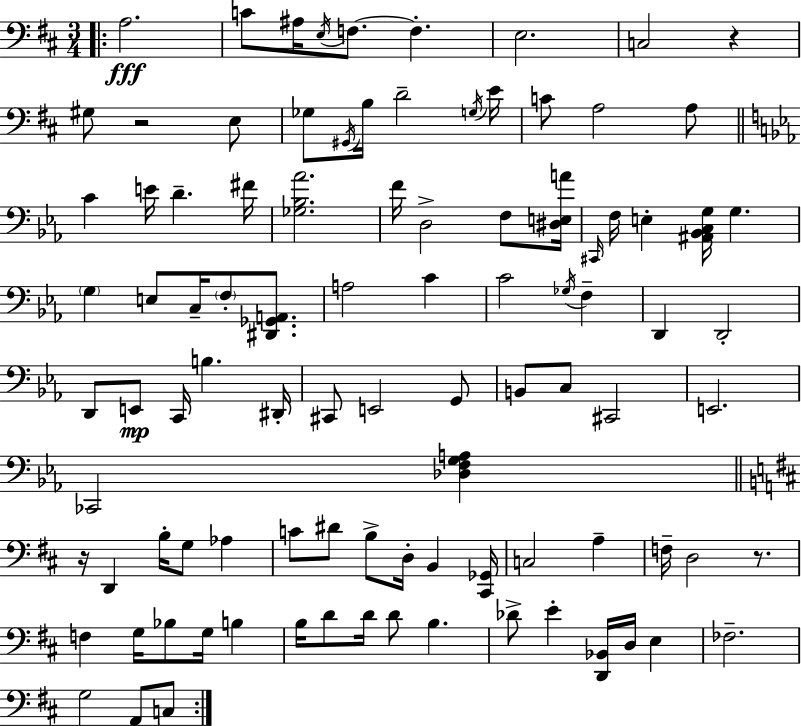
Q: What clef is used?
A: bass